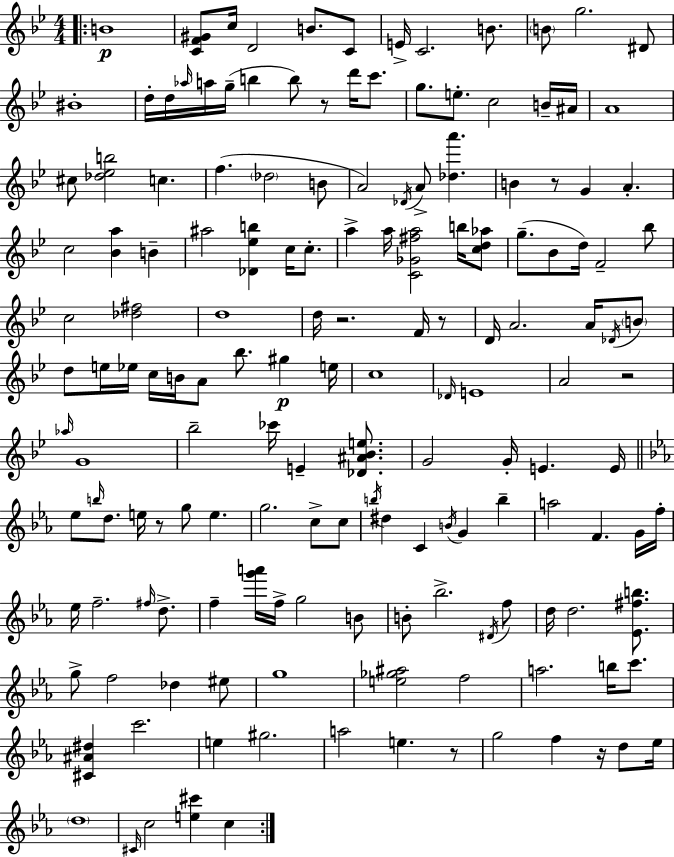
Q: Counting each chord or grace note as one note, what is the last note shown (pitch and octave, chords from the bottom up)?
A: C5